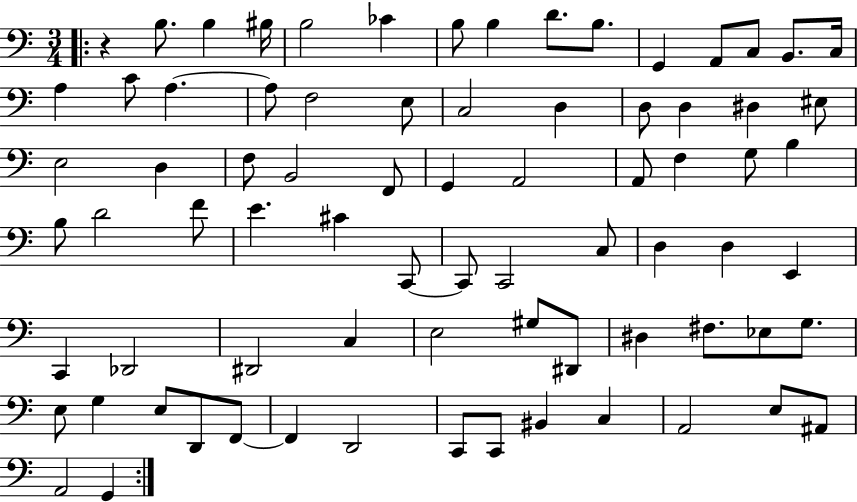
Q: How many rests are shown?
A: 1